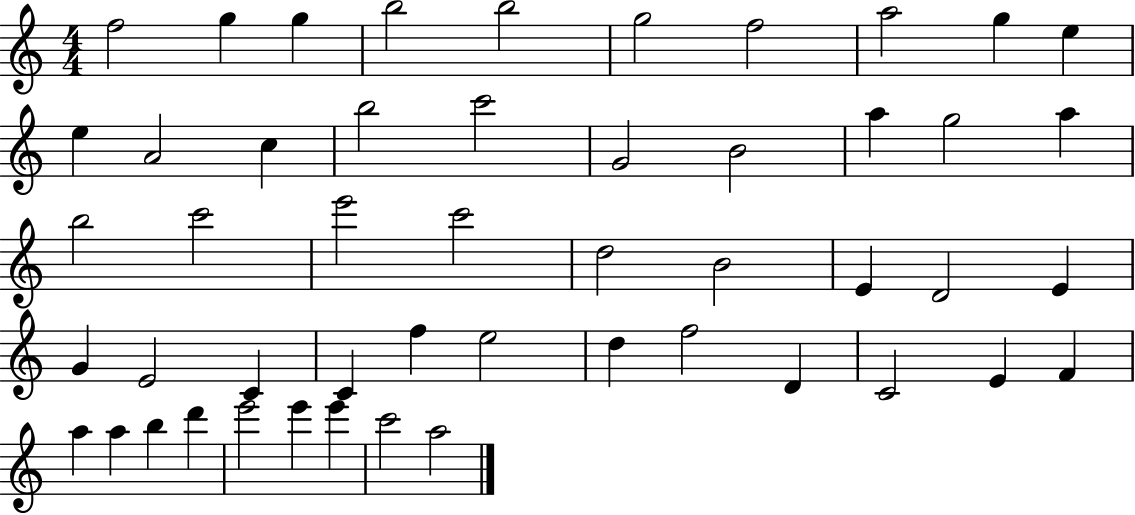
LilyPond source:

{
  \clef treble
  \numericTimeSignature
  \time 4/4
  \key c \major
  f''2 g''4 g''4 | b''2 b''2 | g''2 f''2 | a''2 g''4 e''4 | \break e''4 a'2 c''4 | b''2 c'''2 | g'2 b'2 | a''4 g''2 a''4 | \break b''2 c'''2 | e'''2 c'''2 | d''2 b'2 | e'4 d'2 e'4 | \break g'4 e'2 c'4 | c'4 f''4 e''2 | d''4 f''2 d'4 | c'2 e'4 f'4 | \break a''4 a''4 b''4 d'''4 | e'''2 e'''4 e'''4 | c'''2 a''2 | \bar "|."
}